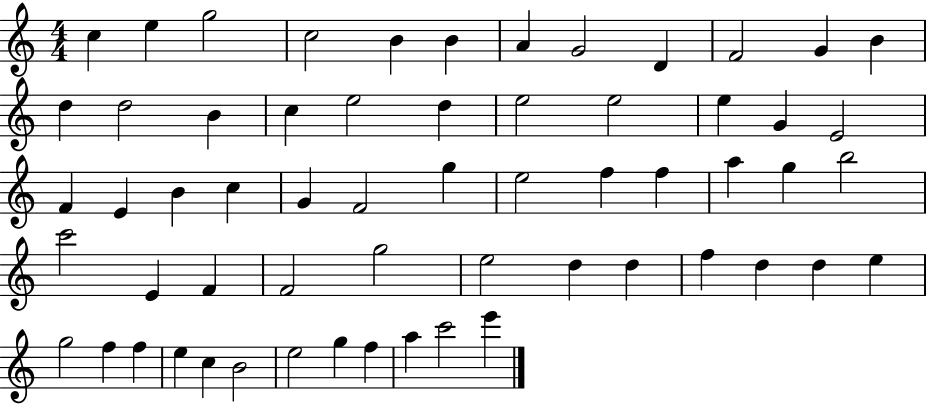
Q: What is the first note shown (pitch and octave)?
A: C5